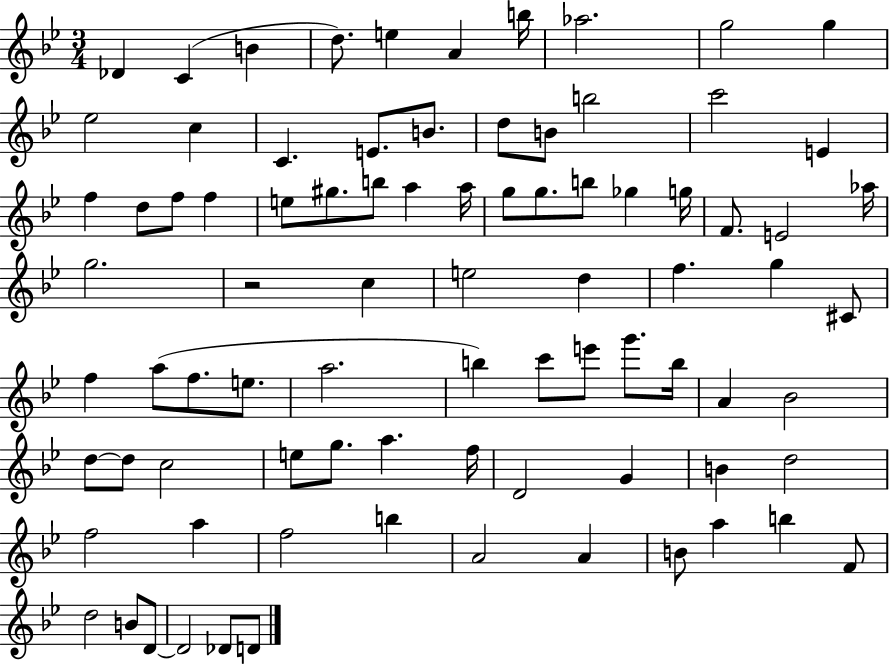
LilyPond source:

{
  \clef treble
  \numericTimeSignature
  \time 3/4
  \key bes \major
  des'4 c'4( b'4 | d''8.) e''4 a'4 b''16 | aes''2. | g''2 g''4 | \break ees''2 c''4 | c'4. e'8. b'8. | d''8 b'8 b''2 | c'''2 e'4 | \break f''4 d''8 f''8 f''4 | e''8 gis''8. b''8 a''4 a''16 | g''8 g''8. b''8 ges''4 g''16 | f'8. e'2 aes''16 | \break g''2. | r2 c''4 | e''2 d''4 | f''4. g''4 cis'8 | \break f''4 a''8( f''8. e''8. | a''2. | b''4) c'''8 e'''8 g'''8. b''16 | a'4 bes'2 | \break d''8~ d''8 c''2 | e''8 g''8. a''4. f''16 | d'2 g'4 | b'4 d''2 | \break f''2 a''4 | f''2 b''4 | a'2 a'4 | b'8 a''4 b''4 f'8 | \break d''2 b'8 d'8~ | d'2 des'8 d'8 | \bar "|."
}